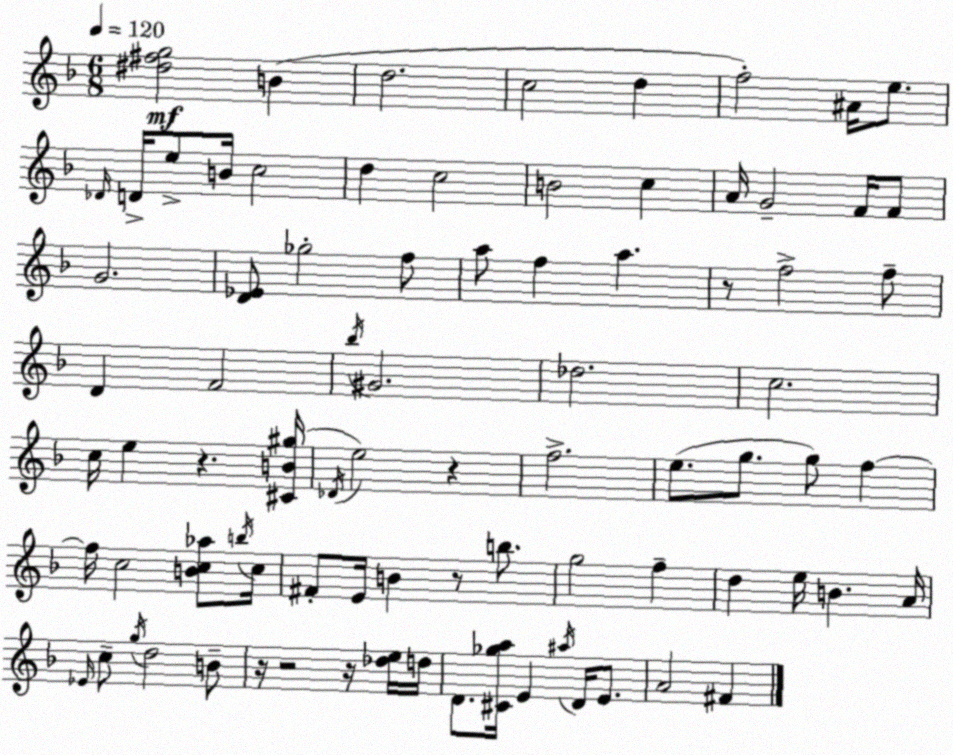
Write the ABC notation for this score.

X:1
T:
M:6/8
L:1/8
Q:1/4=120
K:Dm
!mf![^d^fg]4 (=B2 | d6 | c4 d2 | .f4) ^A/2 e3/2 |
{_D/2} !accent!=D/2 !accent!e =B/2 c4 | d2 c4 | =B4 c2 | A/2 !tenuto!G4 F/2 F |
G6 | [D_E] ._g4 f | a f2 a3 | z !accent!f4 !tenuto!f |
D2 F4 | {/b/2} ^G6 | _d6 | c6 |
c/2 e2 z3 ([^C=B^g]/2 | {/_D/2} e4) z2 | !accent!f6 | (e3/2 g3/2 g) f2- |
f/2 c4 [=Bc_a] {/=b/2} c/2 | .^F E/2 =B2 z =b3/2 | g4 !tenuto!f2 | d2 e/2 =B3 A/2 |
{_E/2} !tenuto!c {/g/2} d4 !tenuto!=B | z/2 z4 z/2 [_de]/2 =d/2 | D3/2 [^C_ga]/2 E2 {/^a/2} D/2 E3/2 | A4 ^F2 |]